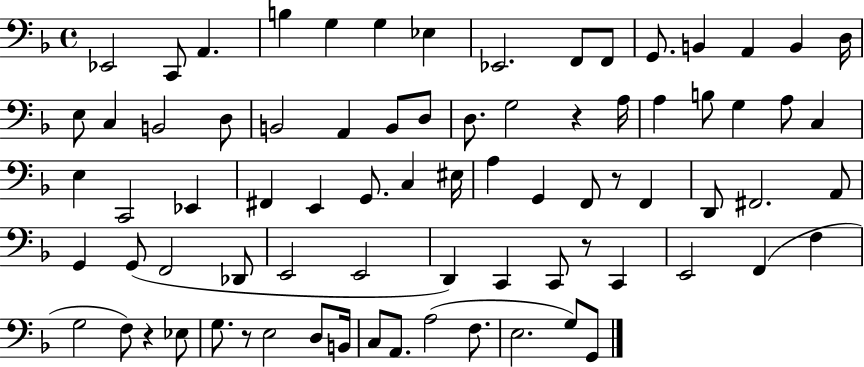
X:1
T:
M:C
L:1/8
K:F clef=bass
_E,,4 C,, A,,3 | =B,2 G,2 G,2 _E,2 | _E,,6 F,, F,, | G,,3/2 =B,,2 A,,2 =B,,2 D,/2 |
E, C,2 =B,,4 D, | =B,,4 A,,2 =B,, D, | D,3/2 G,4 z2 A,/2 | A,2 =B, G,2 A, C,2 |
E,2 C,,4 _E,,2 | ^F,,2 E,,2 G,,3/2 C,2 ^E,/2 | A,2 G,,2 F,, z F,,2 | D,, ^F,,6 A,, |
G,,2 (G,, F,,4 _D,, | E,,4 E,,4 | D,,2) C,,2 C,, z C,,2 | E,,4 (F,,2 F,2 |
G,4 F,) z2 _E, | G,3/2 z E,4 D, =B,,/2 | C, A,,3/2 (A,4 F,3/2 | E,6 G,) G,, |]